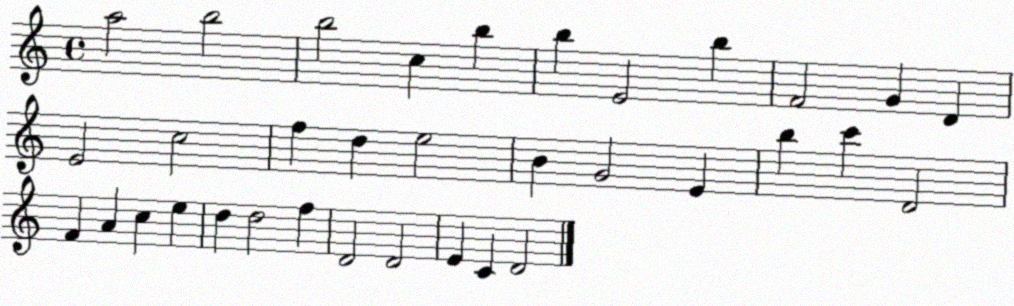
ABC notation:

X:1
T:
M:C
L:1/8
K:C
a4 b4 | b4 c2 b2 | b2 E4 b2 | F4 G2 D2 |
E4 c4 | f2 d2 e4 | B2 G4 E2 | b2 c'2 D4 |
F2 A2 c2 e2 | d2 d4 f2 | D4 D4 | E2 C2 D4 |]